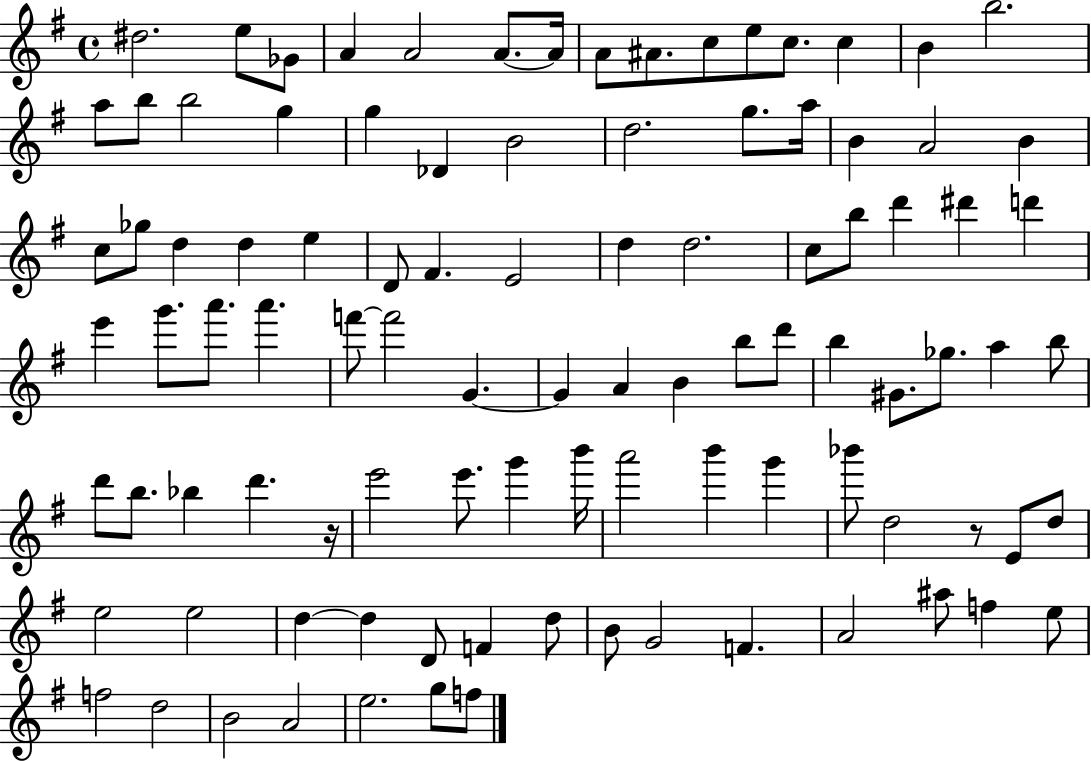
{
  \clef treble
  \time 4/4
  \defaultTimeSignature
  \key g \major
  dis''2. e''8 ges'8 | a'4 a'2 a'8.~ a'16 | a'8 ais'8. c''8 e''8 c''8. c''4 | b'4 b''2. | \break a''8 b''8 b''2 g''4 | g''4 des'4 b'2 | d''2. g''8. a''16 | b'4 a'2 b'4 | \break c''8 ges''8 d''4 d''4 e''4 | d'8 fis'4. e'2 | d''4 d''2. | c''8 b''8 d'''4 dis'''4 d'''4 | \break e'''4 g'''8. a'''8. a'''4. | f'''8~ f'''2 g'4.~ | g'4 a'4 b'4 b''8 d'''8 | b''4 gis'8. ges''8. a''4 b''8 | \break d'''8 b''8. bes''4 d'''4. r16 | e'''2 e'''8. g'''4 b'''16 | a'''2 b'''4 g'''4 | bes'''8 d''2 r8 e'8 d''8 | \break e''2 e''2 | d''4~ d''4 d'8 f'4 d''8 | b'8 g'2 f'4. | a'2 ais''8 f''4 e''8 | \break f''2 d''2 | b'2 a'2 | e''2. g''8 f''8 | \bar "|."
}